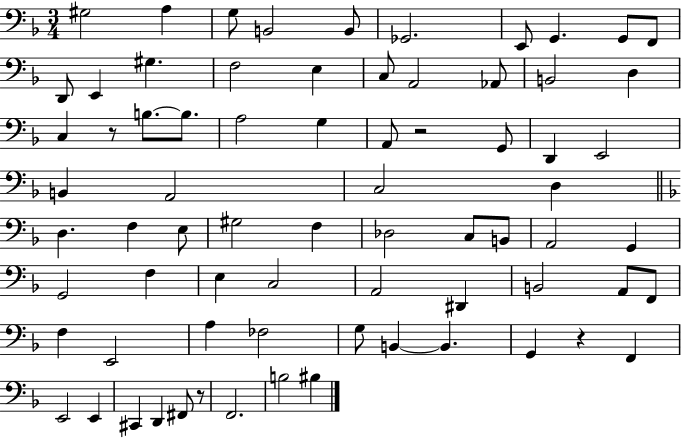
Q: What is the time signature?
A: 3/4